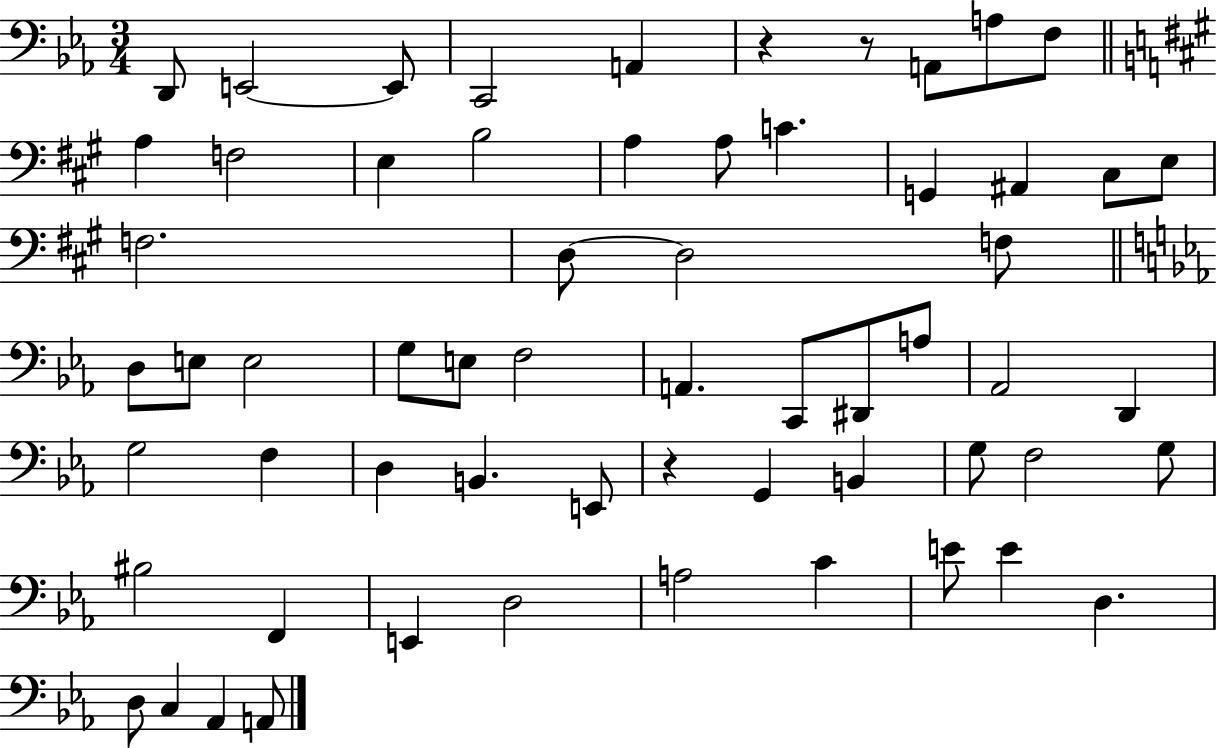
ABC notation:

X:1
T:
M:3/4
L:1/8
K:Eb clef=bass
D,, =E,,4- =E,, | C,,4 =A,,2 | z2 z =A,, =A, F, ||
K:A clef=bass
A,2 =F,4 | E,2 B,4 | A,2 A, =C3 | =G,,2 ^A,,2 C, E, |
=F,6 | D,- D,4 =F, ||
K:Cm clef=bass
D, =E, =E,4 | G, =E, F,4 | =A,,3 C,, ^D,, =A, | A,,4 D,,2 |
G,4 F,2 | D,2 =B,,3 =E,, | z2 G,,2 =B,,2 | G, F,4 G, |
^B,4 F,,2 | =E,,2 D,4 | =A,4 C2 | =E =E2 D,3 |
D, C,2 A,,2 =A,, |]